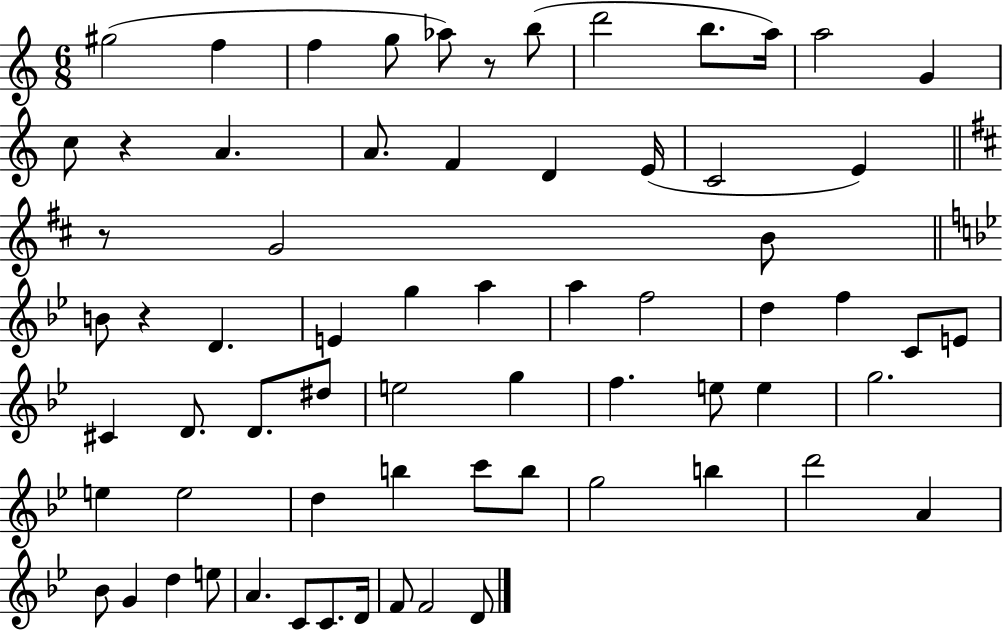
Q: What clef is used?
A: treble